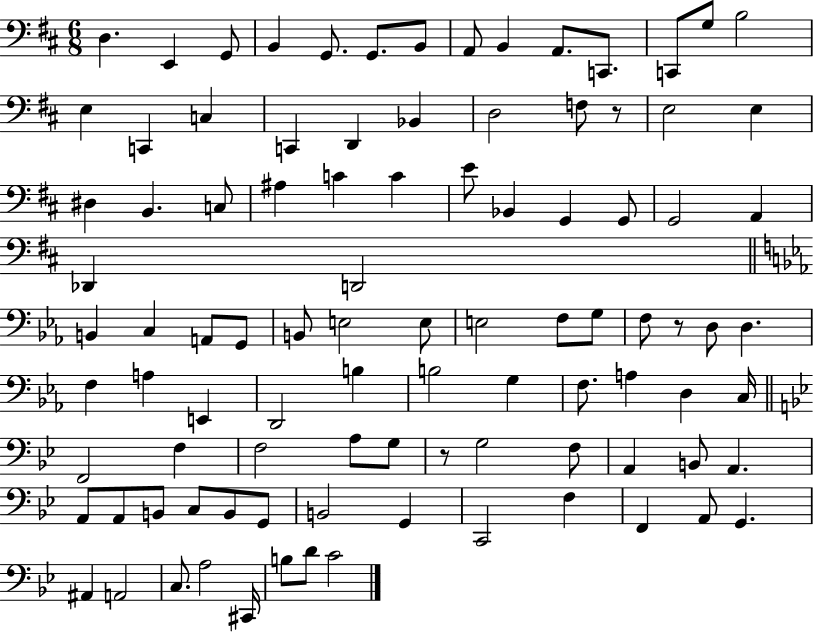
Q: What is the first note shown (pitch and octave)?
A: D3